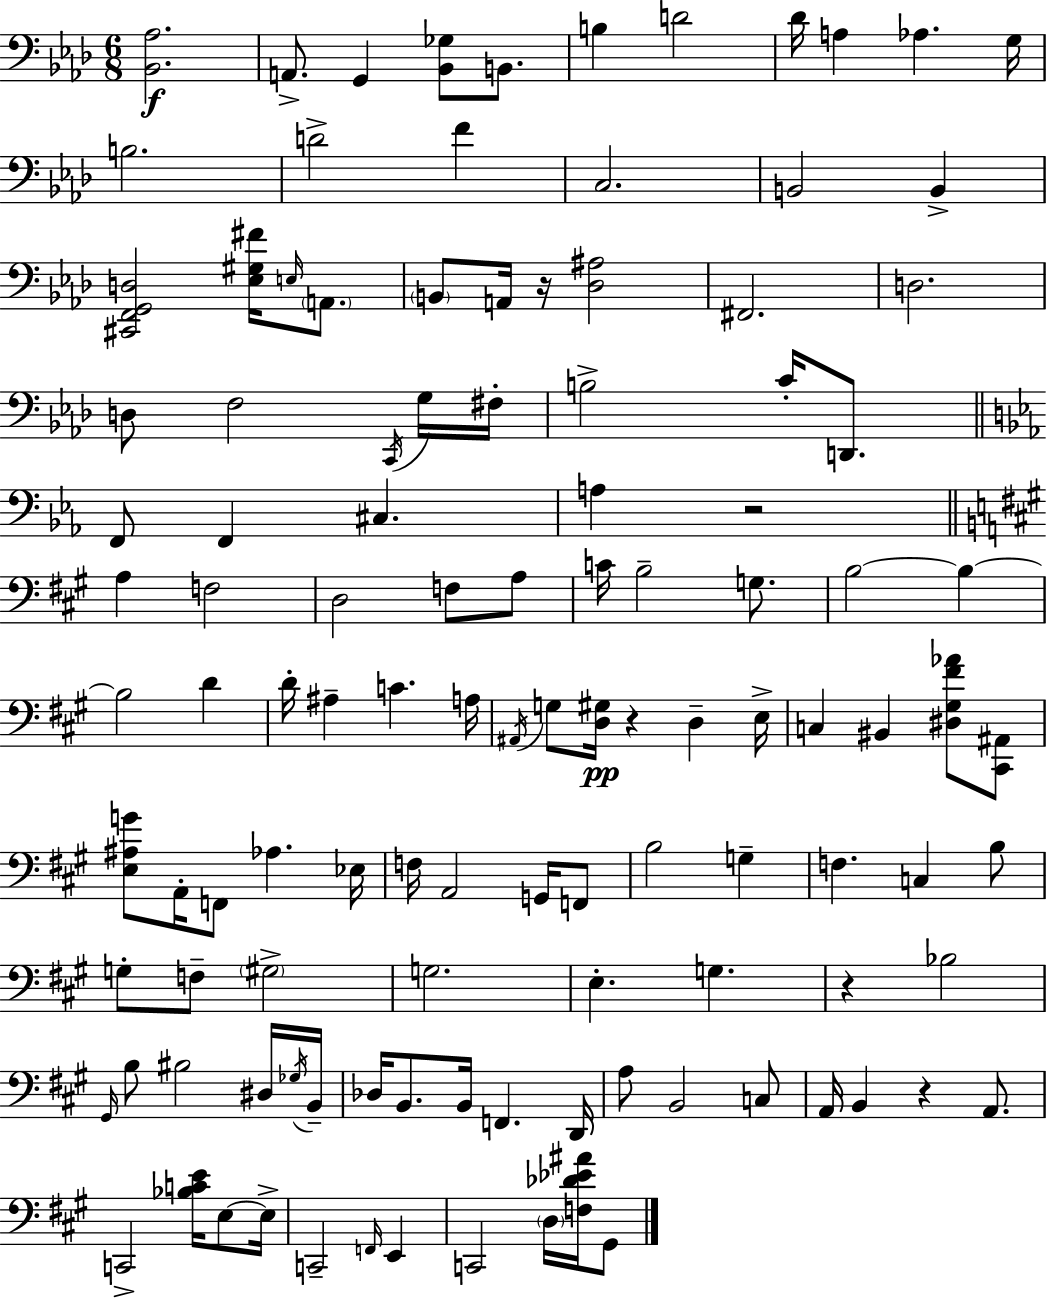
X:1
T:
M:6/8
L:1/8
K:Ab clef=bass
!f![B,,A,]6 | !accent!=A,,3/2 G,,2 [B,,_G,] =B,,3/2 | =B,2 =D4 | D/2 =A,2 _A,3 G,/2 |
=B,6 | !accent!=D4 F2 | C,6 | =B,,4 !accent!=B,,2 |
[^C,,F,,G,,=D,]4 [E,^G,^F]/2 {=E,/2} =A,,3/2 | =B,, =A,,/2 z/2 [D,^A,]4 | ^F,,6 | =D,6 |
=D, F,4 {/C,,/2} G,/2 .^F,/2 | !accent!=B,4 .C/2 =D,,3/2 ||
K:Eb clef=bass
F,, F,,2 ^C,3 | =A,2 z4 ||
K:A clef=bass
A,2 =F,4 | D,4 =F, A, | =C/2 !tenuto!B,4 =G,3/2 | B,4- B,2- |
B,4 D2 | .D/2 !tenuto!^A,2 =C3 =A,/2 | {/^A,,/2} =G, !pp![D,^G,]/2 z2 !tenuto!D,2 !accent!E,/2 | =C,2 ^B,,2 [^D,G,F_A] [^C,,^A,,] |
[E,^A,=G] .=A,,/2 =F,, _A,3 _E,/2 | =F,/2 A,,4 =G,,/2 =F,, | B,4 !tenuto!=G,2 | =F,3 =C,2 B, |
.=G, !tenuto!=F, !accent!^G,4 | =G,6 | .E,3 =G,3 | z2 _B,4 |
{G,,/2} B, ^B,4 ^D,/2 {/_G,/2} !tenuto!=B,,/2 | _D,/2 B,,3/2 B,,/2 =F,,3 =D,,/2 | A, B,,4 =C, | A,,/2 B,,2 z2 A,,3/2 |
!accent!=C,,4 [_B,=CE]/2 E,- !accent!E,/2 | !tenuto!=C,,4 {=F,,/2} E,,2 | =C,,4 D,/2 [=F,_D_E^A]/2 G,, |]